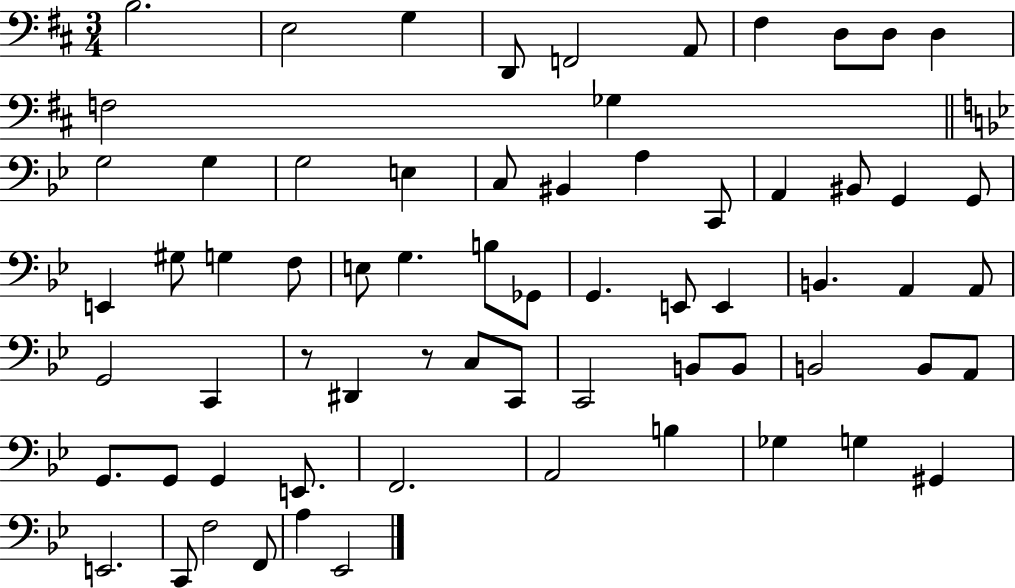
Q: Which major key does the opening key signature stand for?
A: D major